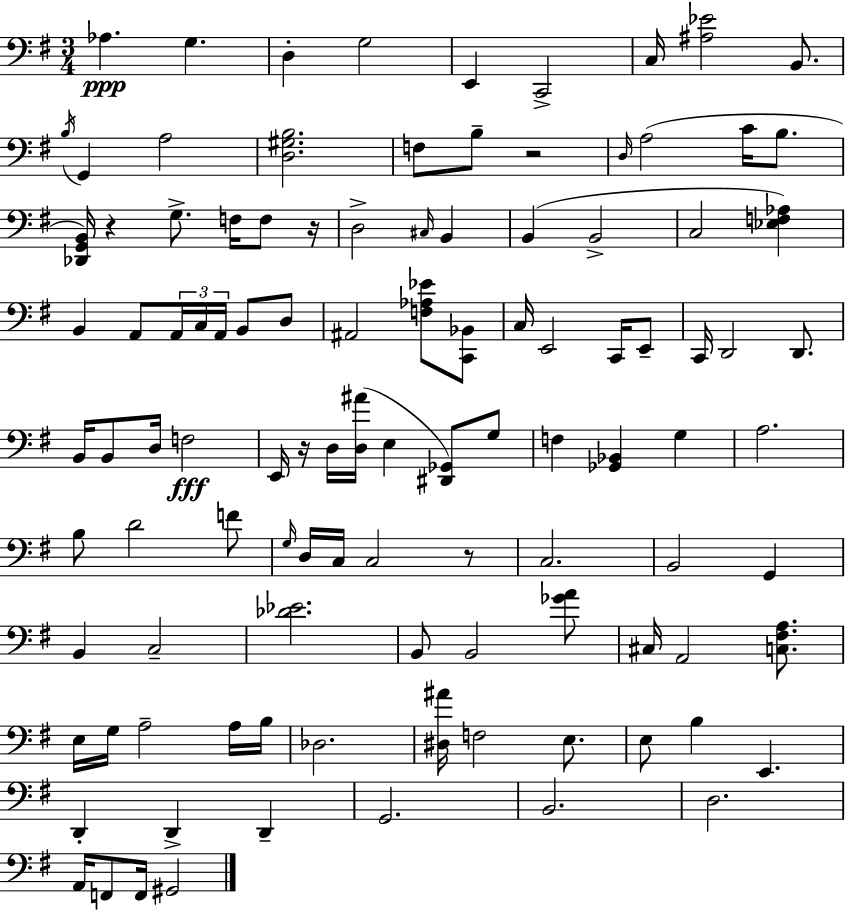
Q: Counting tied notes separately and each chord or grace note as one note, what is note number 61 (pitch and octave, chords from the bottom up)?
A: A3